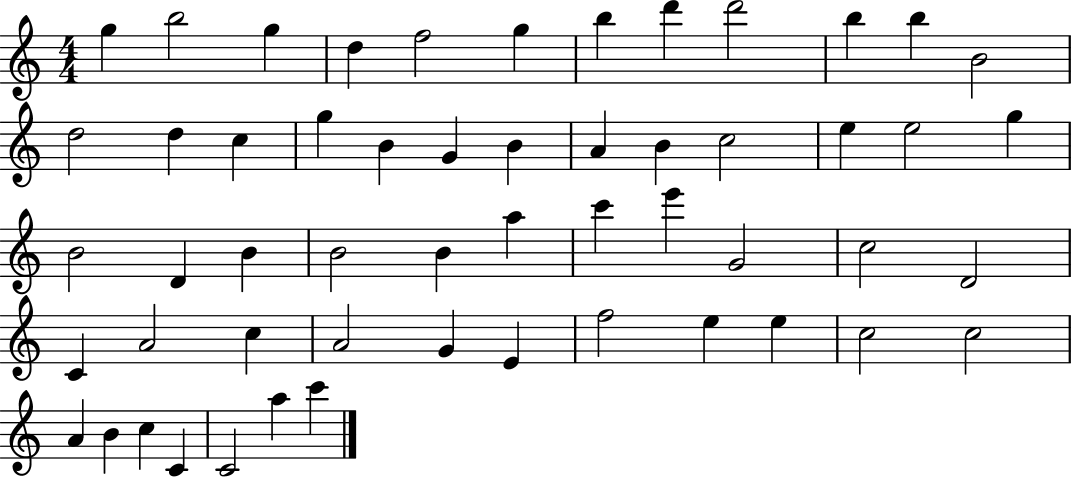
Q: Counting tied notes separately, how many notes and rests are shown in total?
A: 54